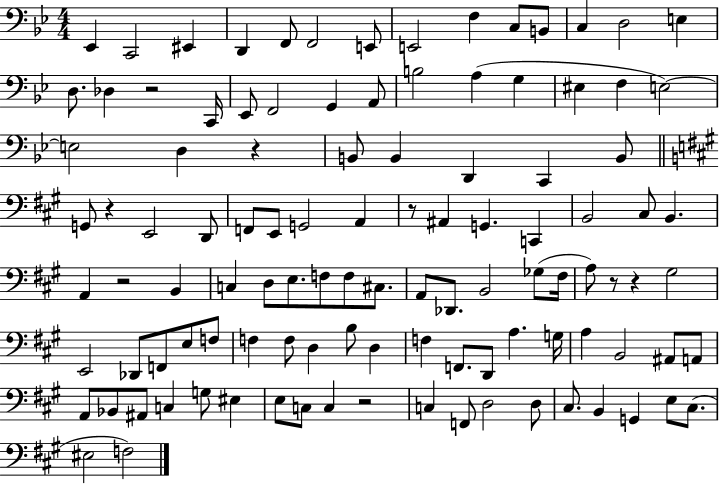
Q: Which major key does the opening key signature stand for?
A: Bb major